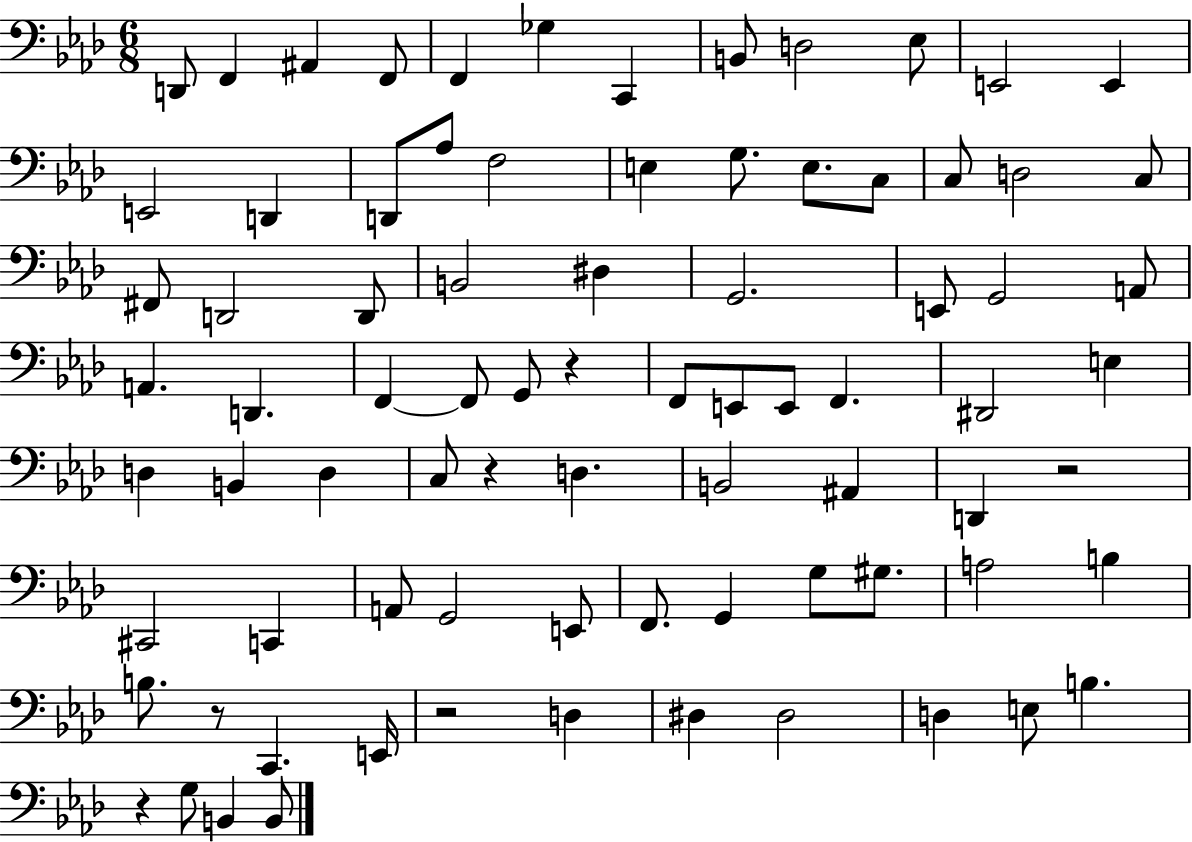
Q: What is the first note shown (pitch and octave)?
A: D2